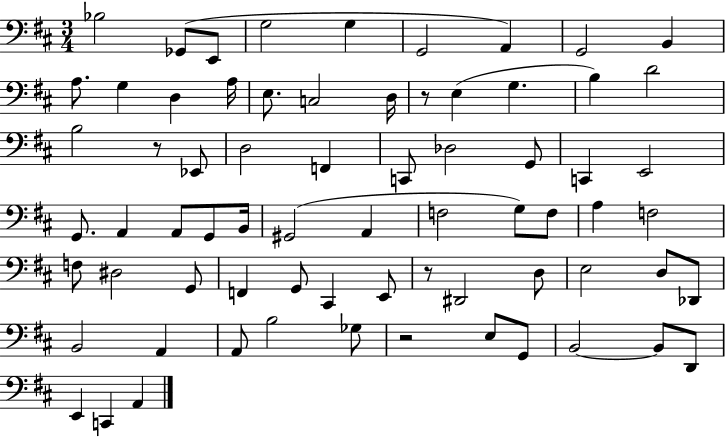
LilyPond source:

{
  \clef bass
  \numericTimeSignature
  \time 3/4
  \key d \major
  bes2 ges,8( e,8 | g2 g4 | g,2 a,4) | g,2 b,4 | \break a8. g4 d4 a16 | e8. c2 d16 | r8 e4( g4. | b4) d'2 | \break b2 r8 ees,8 | d2 f,4 | c,8 des2 g,8 | c,4 e,2 | \break g,8. a,4 a,8 g,8 b,16 | gis,2( a,4 | f2 g8) f8 | a4 f2 | \break f8 dis2 g,8 | f,4 g,8 cis,4 e,8 | r8 dis,2 d8 | e2 d8 des,8 | \break b,2 a,4 | a,8 b2 ges8 | r2 e8 g,8 | b,2~ b,8 d,8 | \break e,4 c,4 a,4 | \bar "|."
}